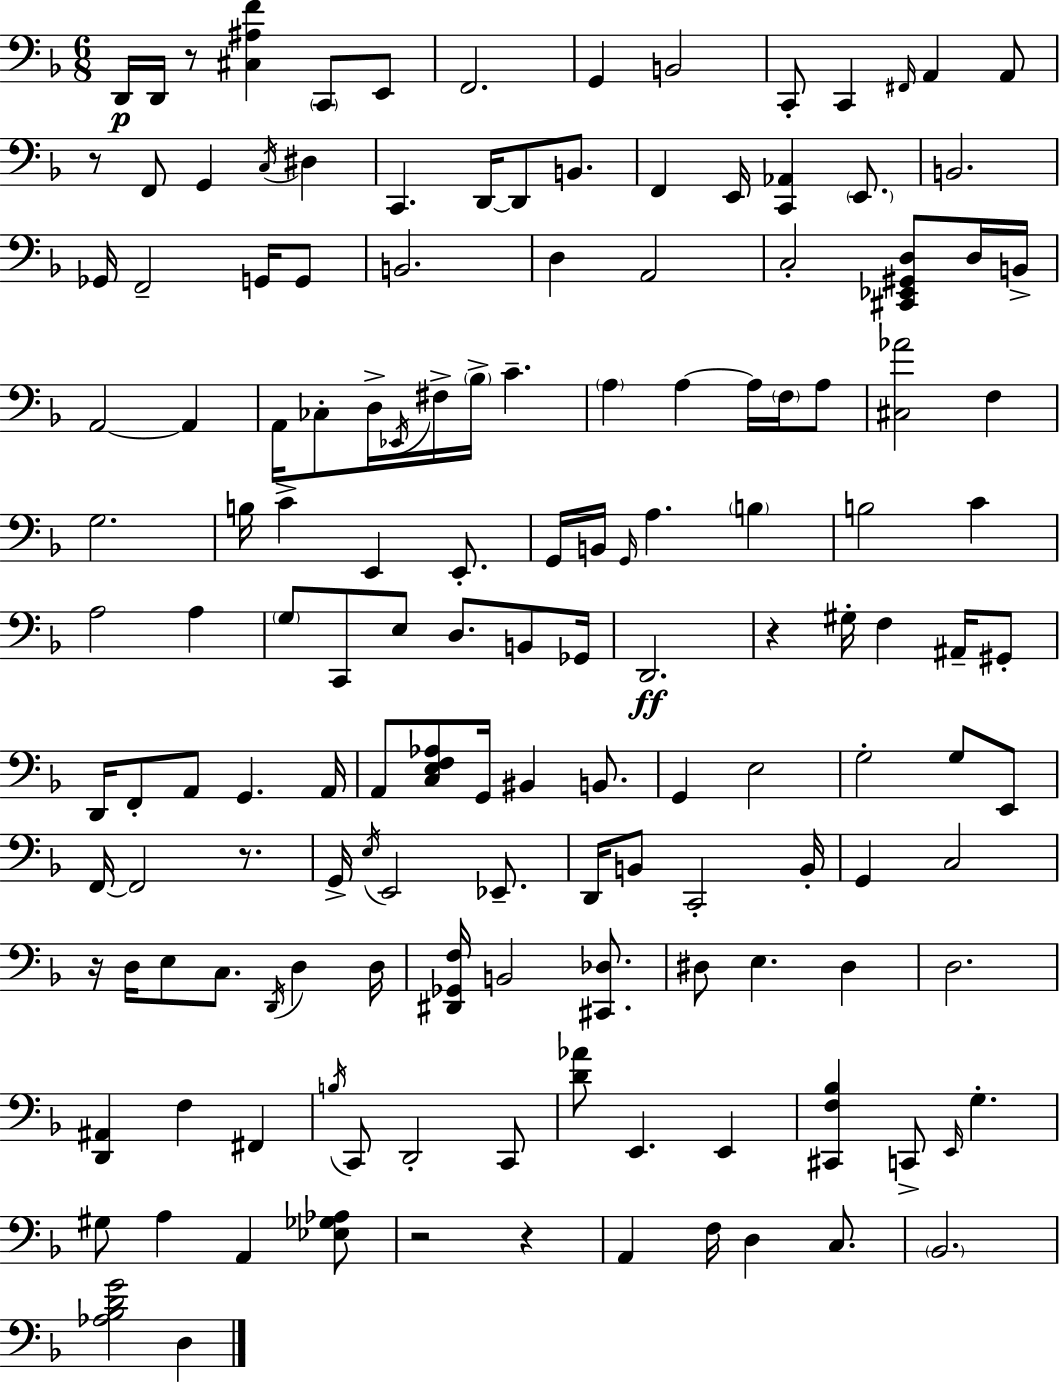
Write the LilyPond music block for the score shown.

{
  \clef bass
  \numericTimeSignature
  \time 6/8
  \key d \minor
  d,16\p d,16 r8 <cis ais f'>4 \parenthesize c,8 e,8 | f,2. | g,4 b,2 | c,8-. c,4 \grace { fis,16 } a,4 a,8 | \break r8 f,8 g,4 \acciaccatura { c16 } dis4 | c,4. d,16~ d,8 b,8. | f,4 e,16 <c, aes,>4 \parenthesize e,8. | b,2. | \break ges,16 f,2-- g,16 g,8 | b,2. | d4 a,2 | c2-. <cis, ees, gis, d>8 d16 b,16-> | \break a,2~ a,4 | a,16 ces8-. d16-> \acciaccatura { ees,16 } fis16-> \parenthesize bes16-> c'4.-- | \parenthesize a4 a4~ a16 \parenthesize f16 a8 | <cis aes'>2 f4 | \break g2. | b16 c'4-> e,4 e,8.-. | g,16 b,16 \grace { g,16 } a4. \parenthesize b4 | b2 c'4 | \break a2 a4 | \parenthesize g8 c,8 e8 d8. b,8 ges,16 | d,2.\ff | r4 gis16-. f4 ais,16-- gis,8-. | \break d,16 f,8-. a,8 g,4. a,16 | a,8 <c e f aes>8 g,16 bis,4 b,8. | g,4 e2 | g2-. g8 e,8 | \break f,16~ f,2 r8. | g,16-> \acciaccatura { e16 } e,2 ees,8.-- | d,16 b,8 c,2-. b,16-. | g,4 c2 | \break r16 d16 e8 c8. \acciaccatura { d,16 } d4 d16 | <dis, ges, f>16 b,2 <cis, des>8. | dis8 e4. dis4 | d2. | \break <d, ais,>4 f4 fis,4 | \acciaccatura { b16 } c,8 d,2-. c,8 | <d' aes'>8 e,4. e,4 | <cis, f bes>4 c,8-> \grace { e,16 } g4.-. | \break gis8 a4 a,4 <ees ges aes>8 | r2 r4 | a,4 f16 d4 c8. | \parenthesize bes,2. | \break <aes bes d' g'>2 d4 | \bar "|."
}